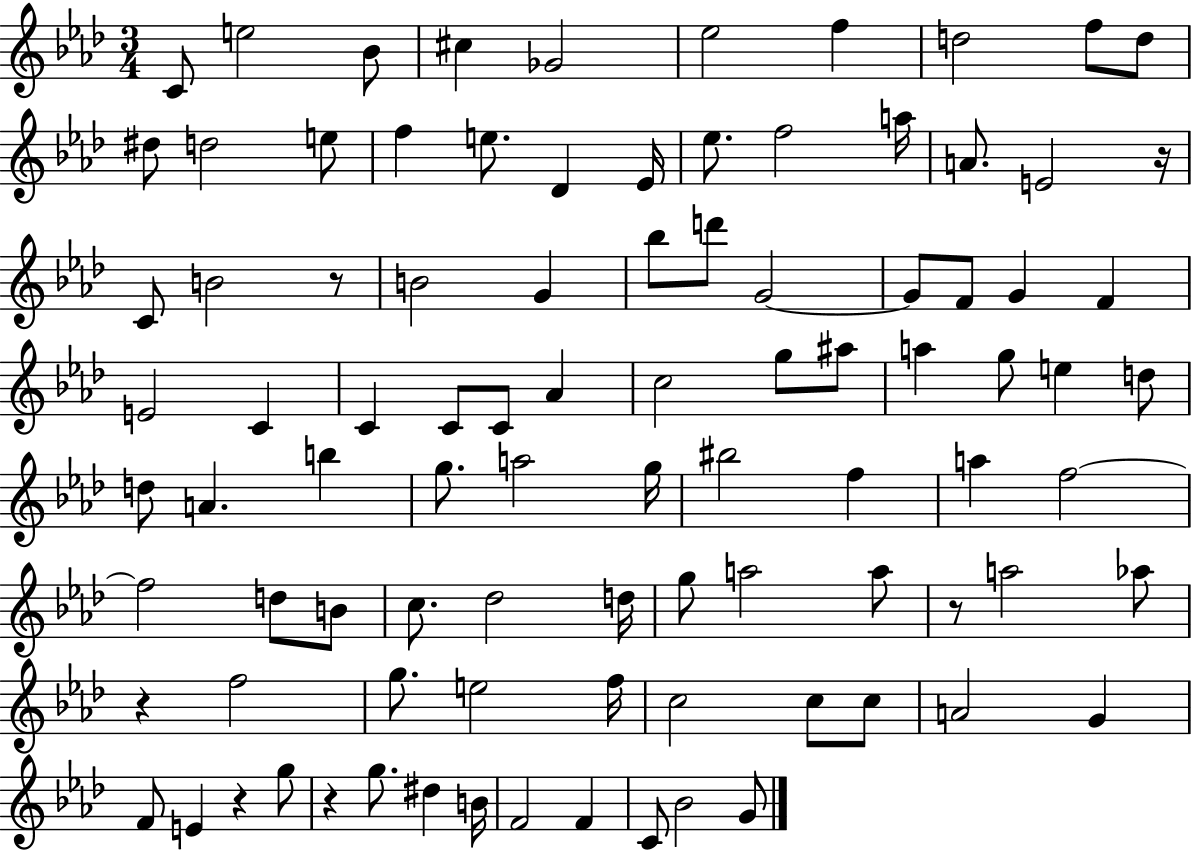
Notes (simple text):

C4/e E5/h Bb4/e C#5/q Gb4/h Eb5/h F5/q D5/h F5/e D5/e D#5/e D5/h E5/e F5/q E5/e. Db4/q Eb4/s Eb5/e. F5/h A5/s A4/e. E4/h R/s C4/e B4/h R/e B4/h G4/q Bb5/e D6/e G4/h G4/e F4/e G4/q F4/q E4/h C4/q C4/q C4/e C4/e Ab4/q C5/h G5/e A#5/e A5/q G5/e E5/q D5/e D5/e A4/q. B5/q G5/e. A5/h G5/s B#5/h F5/q A5/q F5/h F5/h D5/e B4/e C5/e. Db5/h D5/s G5/e A5/h A5/e R/e A5/h Ab5/e R/q F5/h G5/e. E5/h F5/s C5/h C5/e C5/e A4/h G4/q F4/e E4/q R/q G5/e R/q G5/e. D#5/q B4/s F4/h F4/q C4/e Bb4/h G4/e